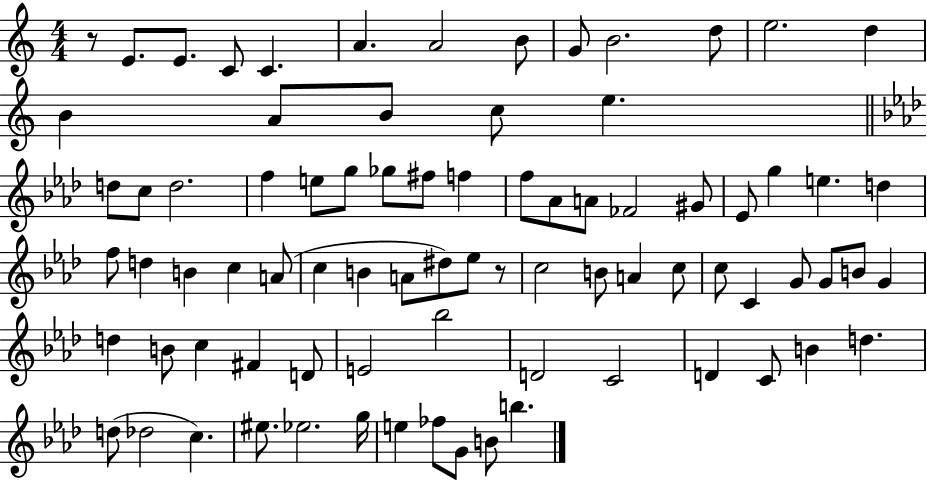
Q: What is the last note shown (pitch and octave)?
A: B5